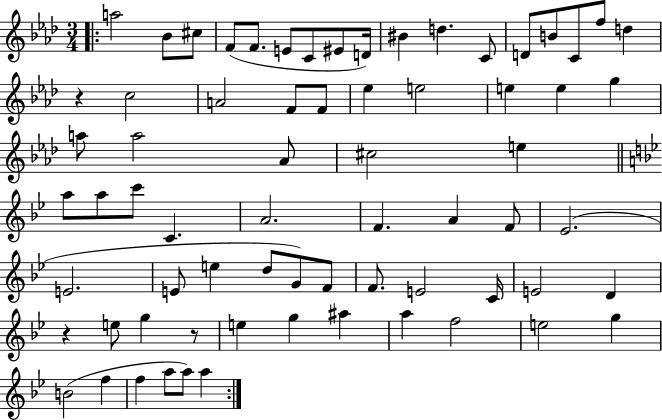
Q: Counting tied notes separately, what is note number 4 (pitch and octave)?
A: F4